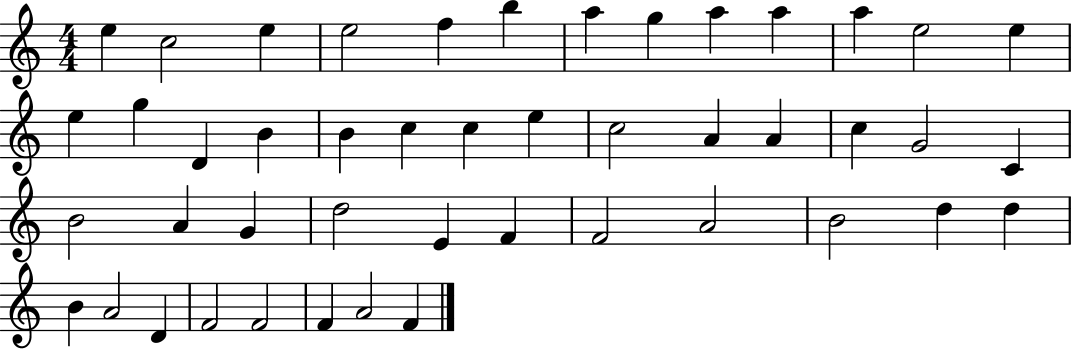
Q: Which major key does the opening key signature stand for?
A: C major